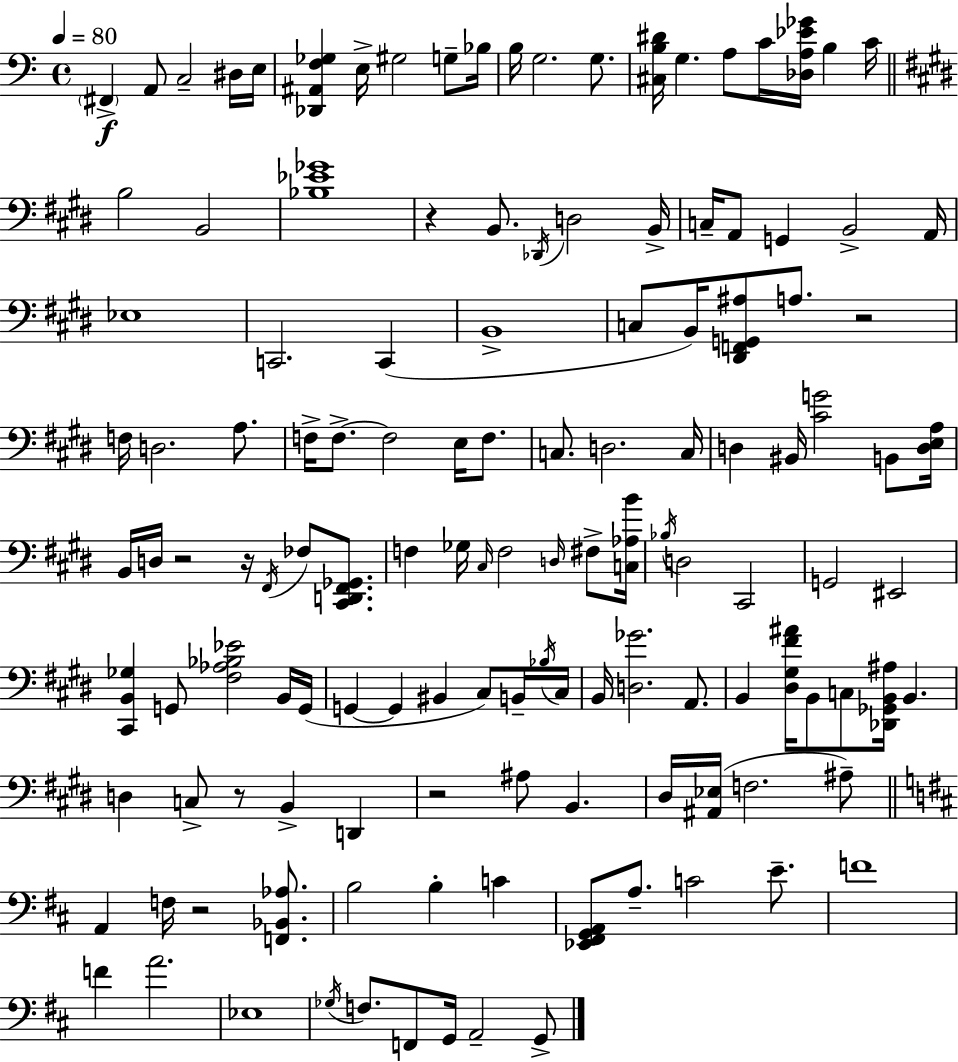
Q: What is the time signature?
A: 4/4